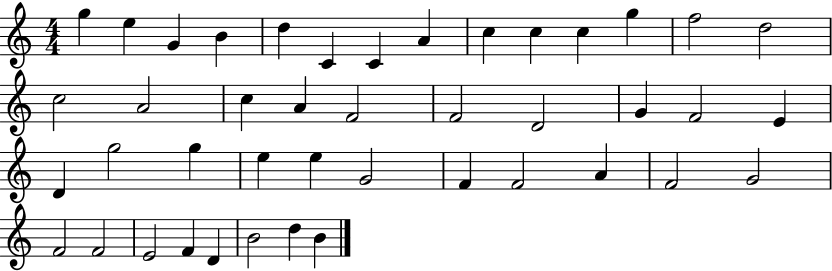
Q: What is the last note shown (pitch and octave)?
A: B4